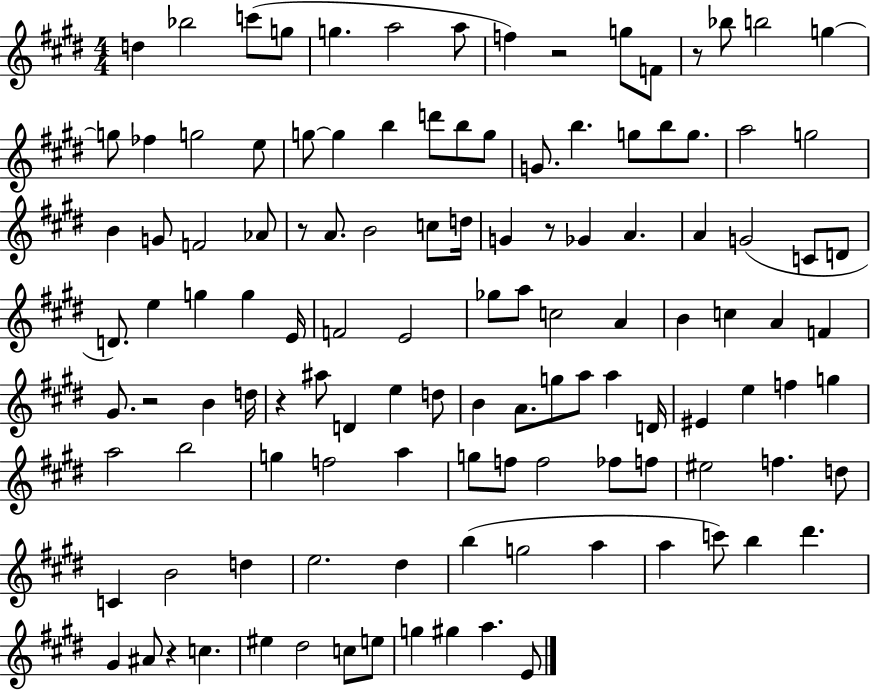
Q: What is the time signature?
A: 4/4